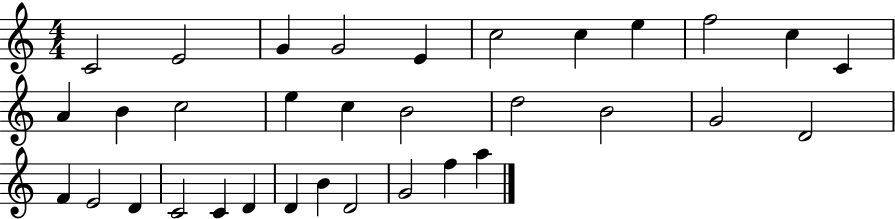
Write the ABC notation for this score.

X:1
T:
M:4/4
L:1/8
K:C
C4 E4 | G2 G4 E2 | c4 c2 e2 | f4 c2 C2 |
A2 B2 c4 | e2 c2 B4 | d4 B4 | G4 D4 |
F2 E4 D2 | C4 C2 D2 | D2 B2 D4 | G4 f2 a2 |]